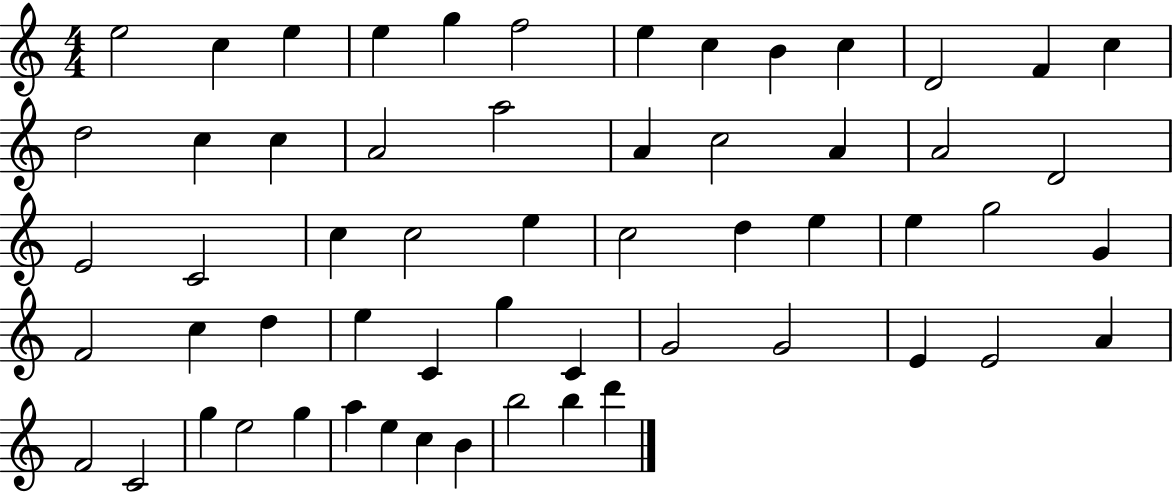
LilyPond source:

{
  \clef treble
  \numericTimeSignature
  \time 4/4
  \key c \major
  e''2 c''4 e''4 | e''4 g''4 f''2 | e''4 c''4 b'4 c''4 | d'2 f'4 c''4 | \break d''2 c''4 c''4 | a'2 a''2 | a'4 c''2 a'4 | a'2 d'2 | \break e'2 c'2 | c''4 c''2 e''4 | c''2 d''4 e''4 | e''4 g''2 g'4 | \break f'2 c''4 d''4 | e''4 c'4 g''4 c'4 | g'2 g'2 | e'4 e'2 a'4 | \break f'2 c'2 | g''4 e''2 g''4 | a''4 e''4 c''4 b'4 | b''2 b''4 d'''4 | \break \bar "|."
}